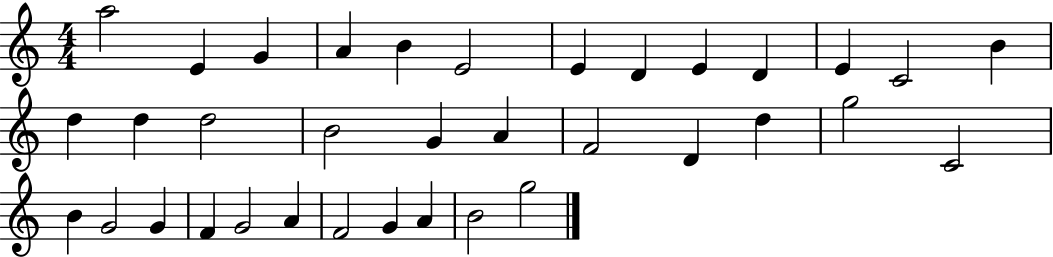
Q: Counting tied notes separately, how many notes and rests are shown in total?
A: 35